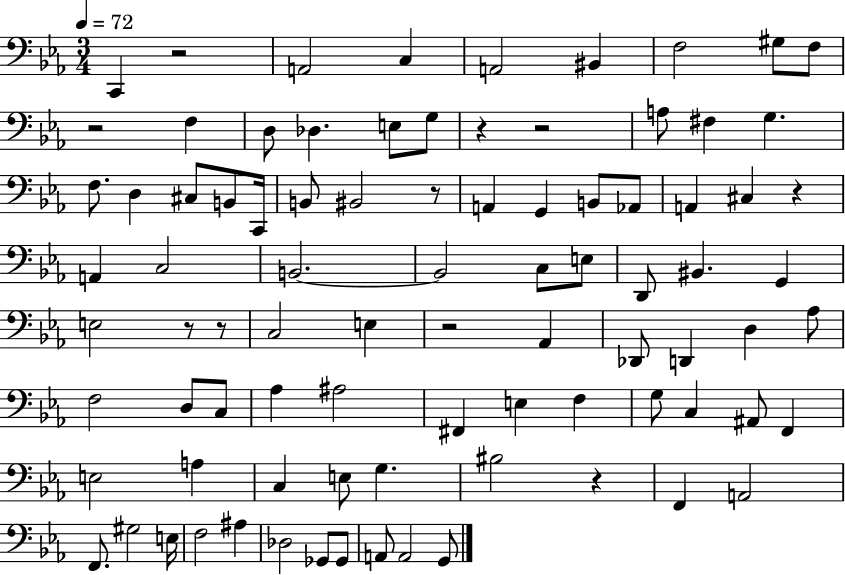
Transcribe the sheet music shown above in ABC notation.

X:1
T:
M:3/4
L:1/8
Q:1/4=72
K:Eb clef=bass
C,,2 z4 | =A,,4 C,2 | =A,,4 ^B,,2 | F,4 ^G, F, |
z4 F,2 | D, _D,3 =E, G, | z2 z4 | =A, ^F,2 G,3 |
F,3/2 D,2 ^C, =B,, =C,,/2 | =B,, ^B,,4 z | =A,,2 G,,2 =B,, _A,, | =A,,2 ^C,2 z2 |
=A,,2 C,4 | =B,,6- | =B,,4 C, =E, | D,, ^B,,3 G,,2 |
=E,4 z z | C,4 =E,2 | z4 A,,2 | _D,, =D,,2 =D,2 A, |
F,4 D, C, | A,2 ^A,4 | ^F,,2 =E,2 =F,2 | G, C,2 ^A,, F,,2 |
=E,4 =A,2 | C,2 =E, G,3 | ^B,4 z2 | F,,2 =A,,4 |
F,,3/2 ^G,4 =E,/2 | F,4 ^A,2 | _D,4 _G,, _G,, | =A,, =A,,4 G,, |]